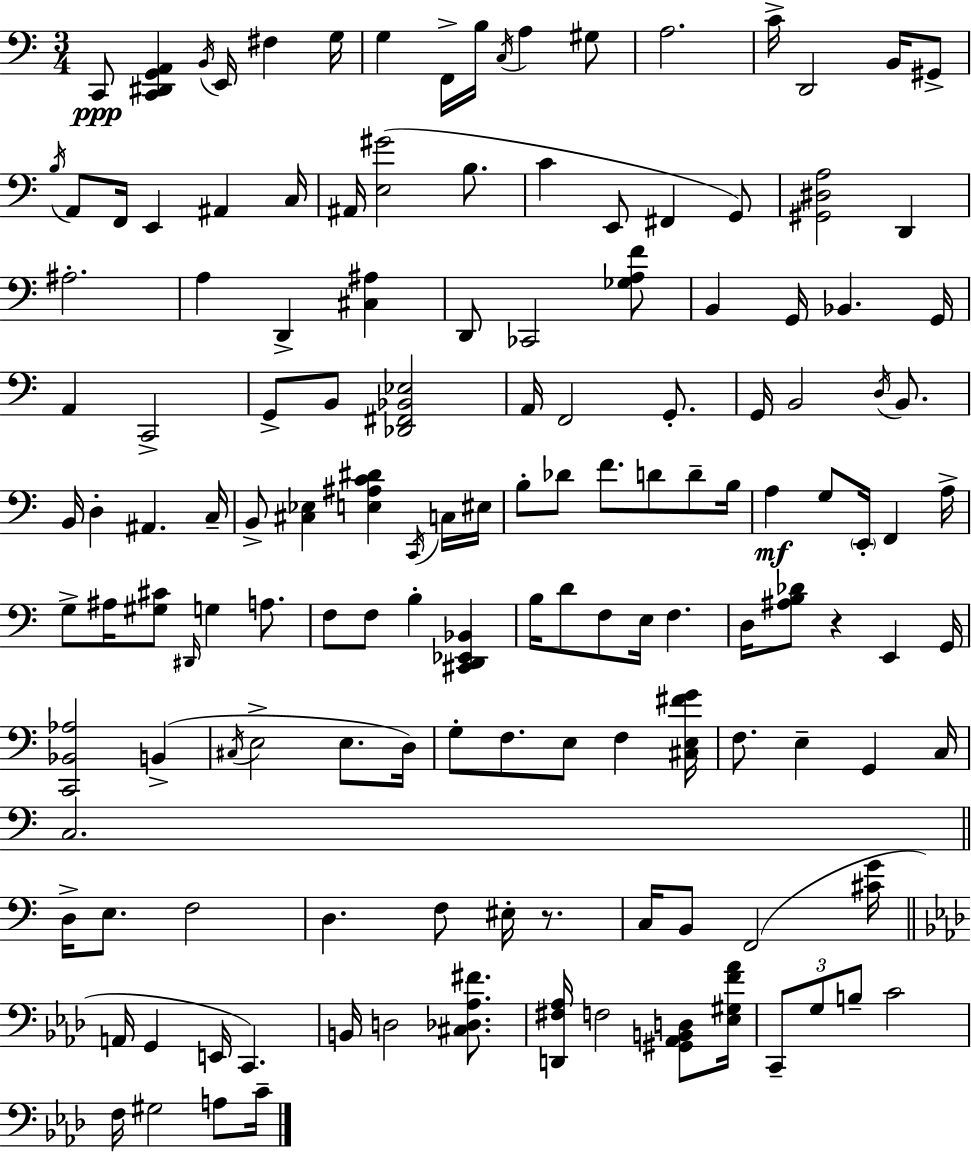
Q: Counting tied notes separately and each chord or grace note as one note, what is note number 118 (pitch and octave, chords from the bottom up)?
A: C3